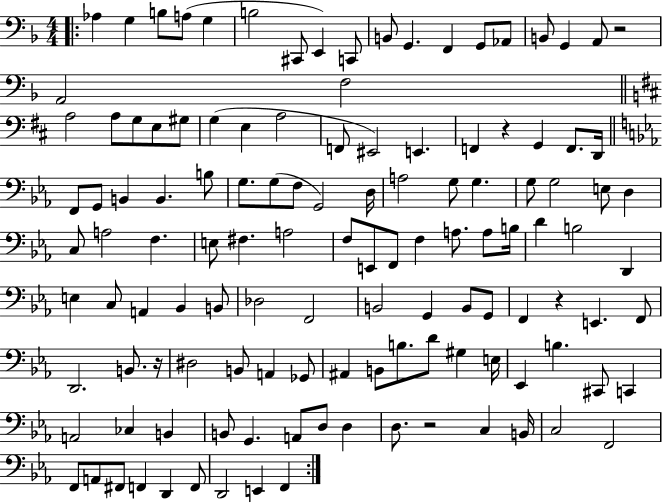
Ab3/q G3/q B3/e A3/e G3/q B3/h C#2/e E2/q C2/e B2/e G2/q. F2/q G2/e Ab2/e B2/e G2/q A2/e R/h A2/h F3/h A3/h A3/e G3/e E3/e G#3/e G3/q E3/q A3/h F2/e E#2/h E2/q. F2/q R/q G2/q F2/e. D2/s F2/e G2/e B2/q B2/q. B3/e G3/e. G3/e F3/e G2/h D3/s A3/h G3/e G3/q. G3/e G3/h E3/e D3/q C3/e A3/h F3/q. E3/e F#3/q. A3/h F3/e E2/e F2/e F3/q A3/e. A3/e B3/s D4/q B3/h D2/q E3/q C3/e A2/q Bb2/q B2/e Db3/h F2/h B2/h G2/q B2/e G2/e F2/q R/q E2/q. F2/e D2/h. B2/e. R/s D#3/h B2/e A2/q Gb2/e A#2/q B2/e B3/e. D4/e G#3/q E3/s Eb2/q B3/q. C#2/e C2/q A2/h Cb3/q B2/q B2/e G2/q. A2/e D3/e D3/q D3/e. R/h C3/q B2/s C3/h F2/h F2/e A2/e F#2/e F2/q D2/q F2/e D2/h E2/q F2/q